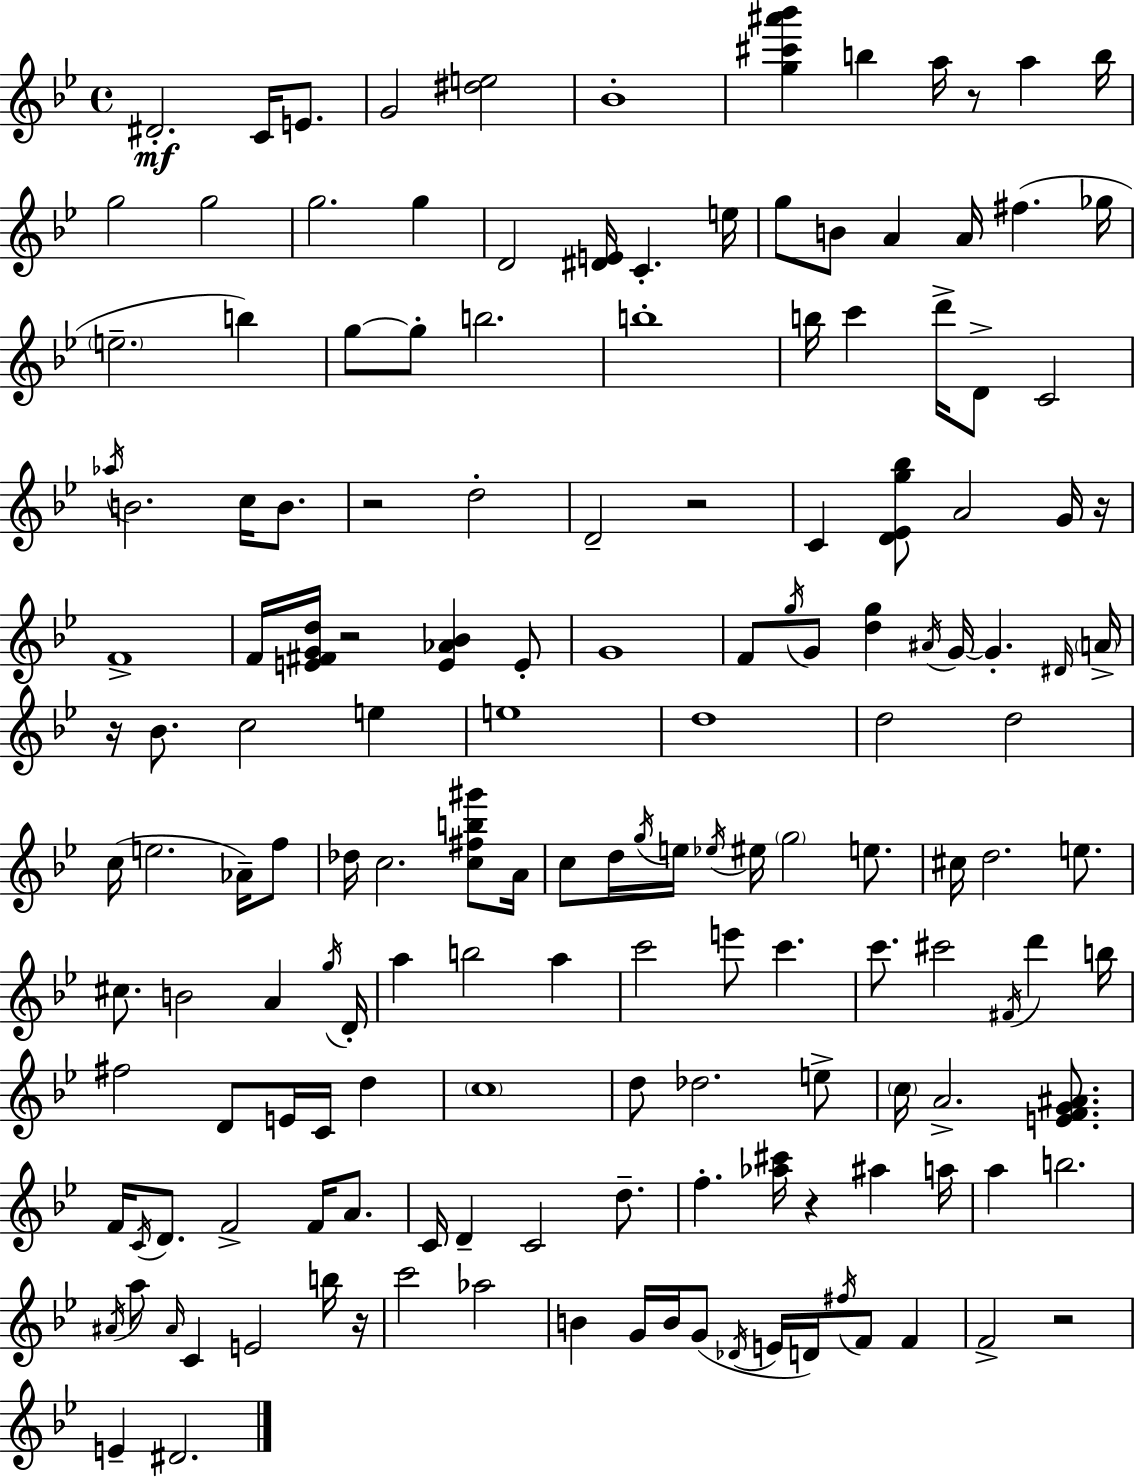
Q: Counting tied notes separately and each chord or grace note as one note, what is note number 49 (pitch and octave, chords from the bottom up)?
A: [E4,F#4,G4,D5]